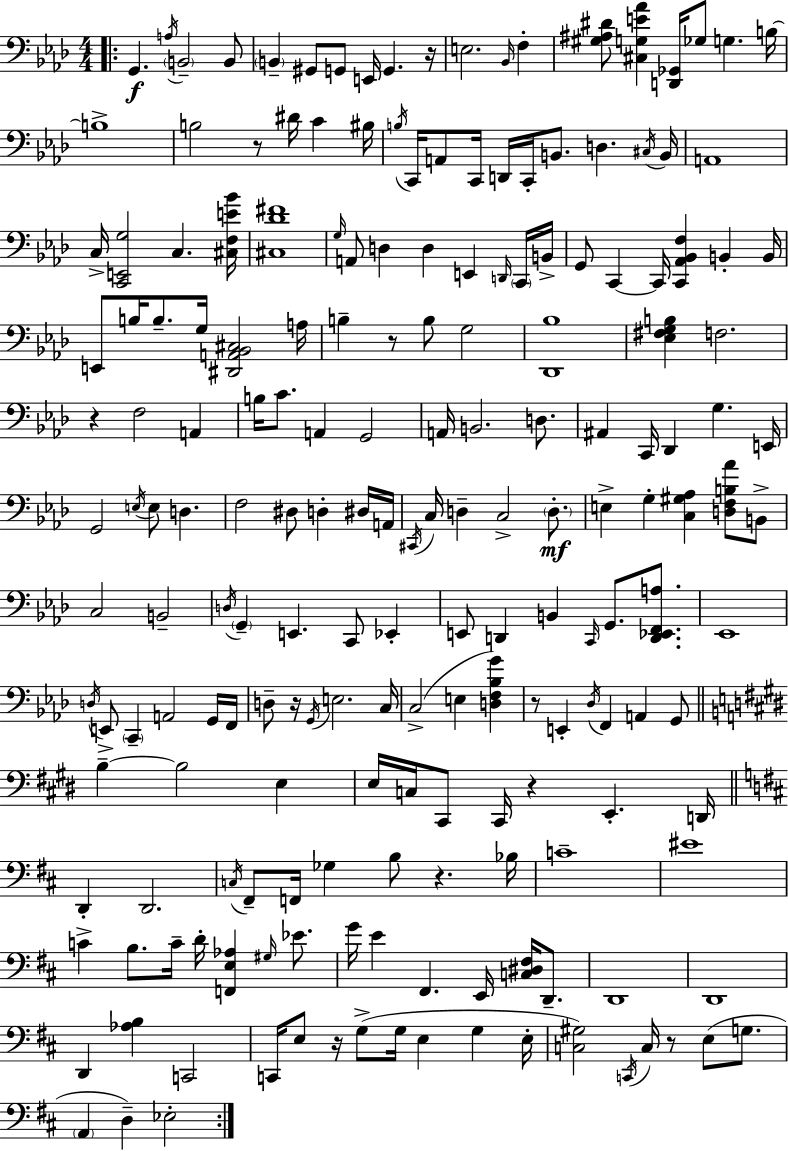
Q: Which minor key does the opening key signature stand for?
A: F minor